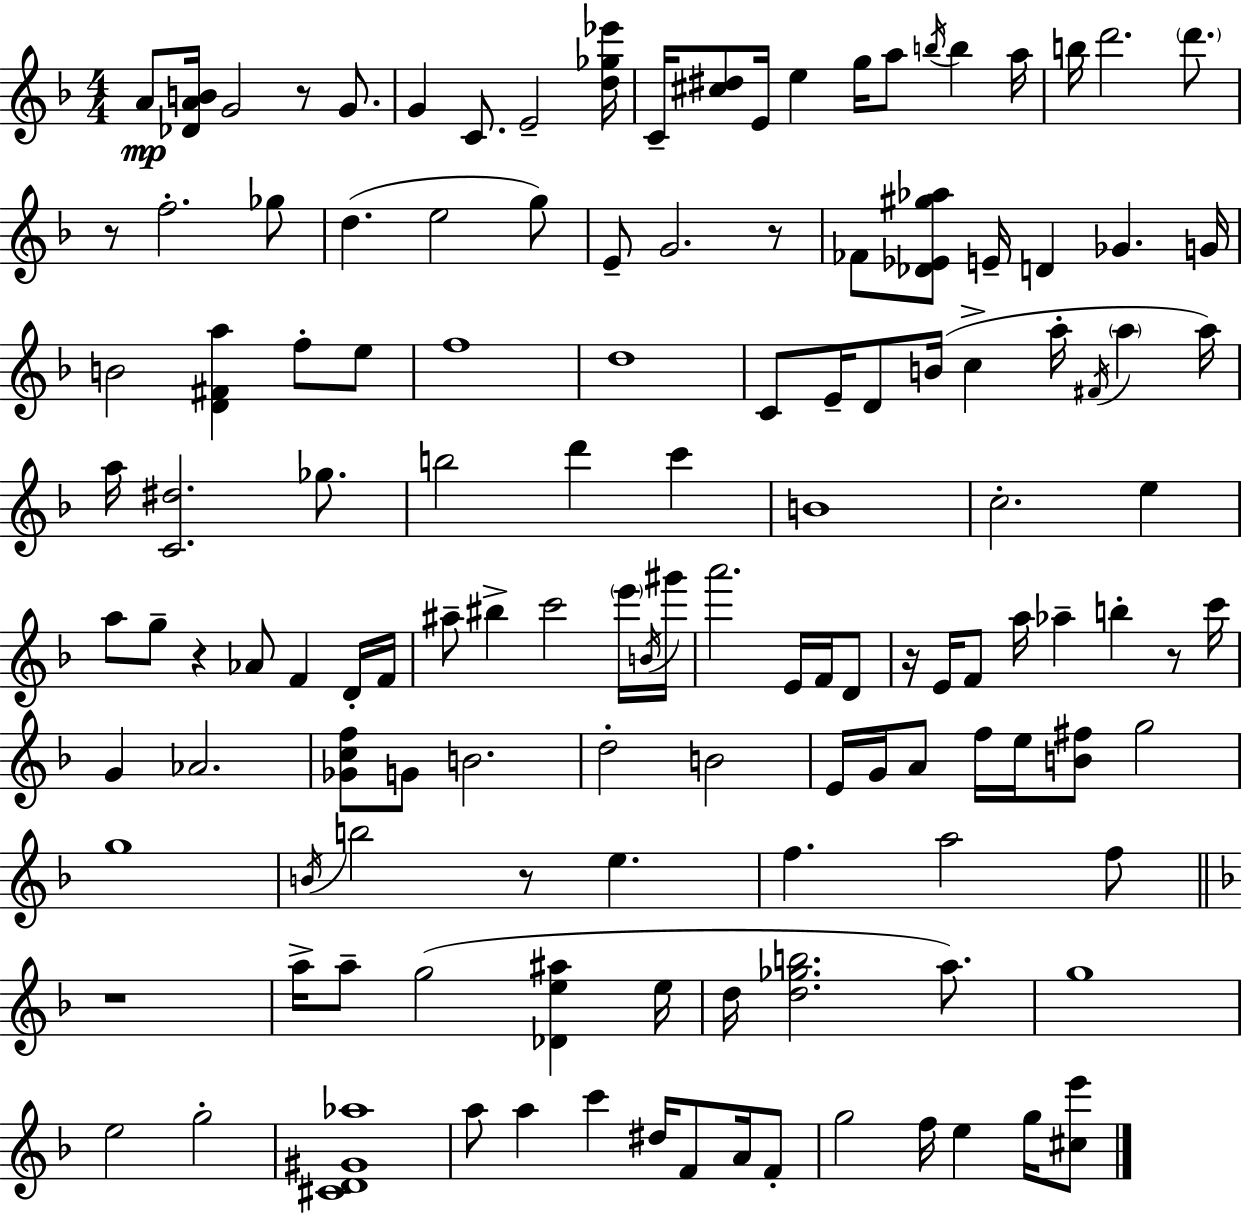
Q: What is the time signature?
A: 4/4